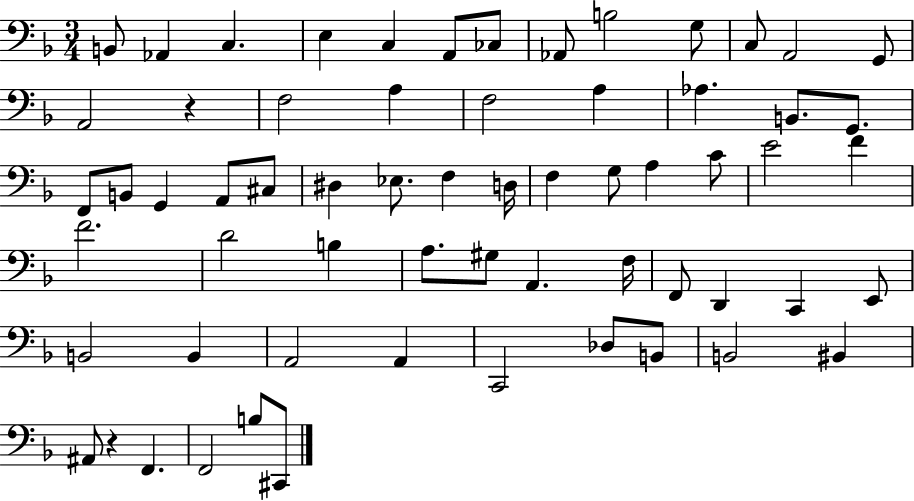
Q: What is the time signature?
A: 3/4